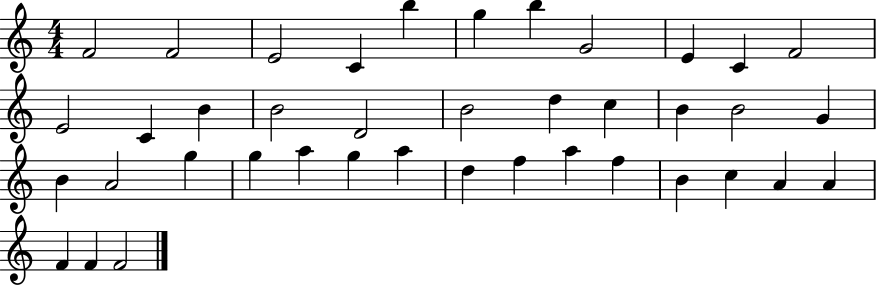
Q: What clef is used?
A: treble